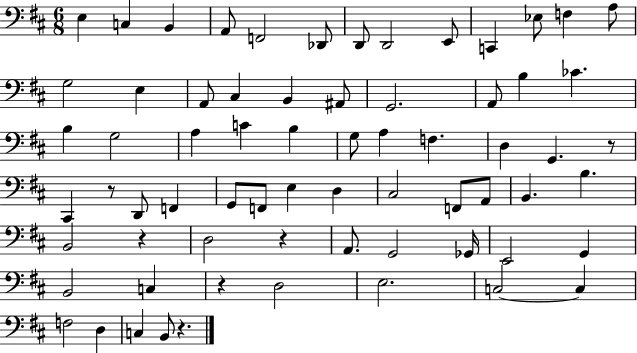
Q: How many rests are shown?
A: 6